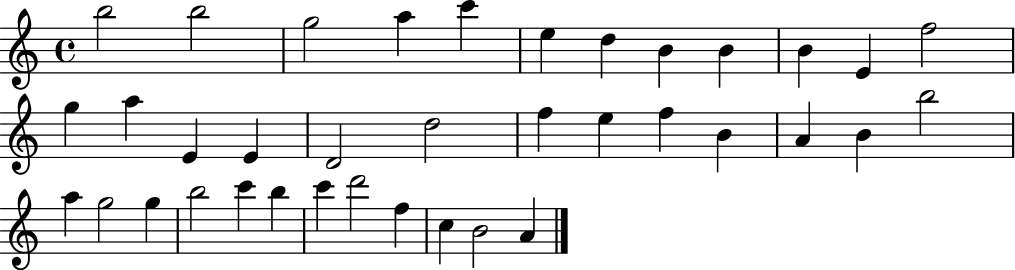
{
  \clef treble
  \time 4/4
  \defaultTimeSignature
  \key c \major
  b''2 b''2 | g''2 a''4 c'''4 | e''4 d''4 b'4 b'4 | b'4 e'4 f''2 | \break g''4 a''4 e'4 e'4 | d'2 d''2 | f''4 e''4 f''4 b'4 | a'4 b'4 b''2 | \break a''4 g''2 g''4 | b''2 c'''4 b''4 | c'''4 d'''2 f''4 | c''4 b'2 a'4 | \break \bar "|."
}